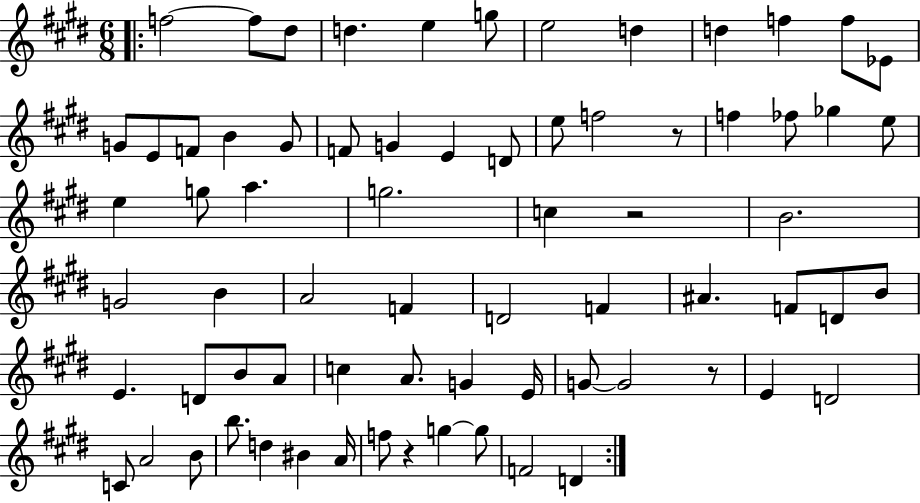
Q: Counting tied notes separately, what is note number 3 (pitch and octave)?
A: D#5